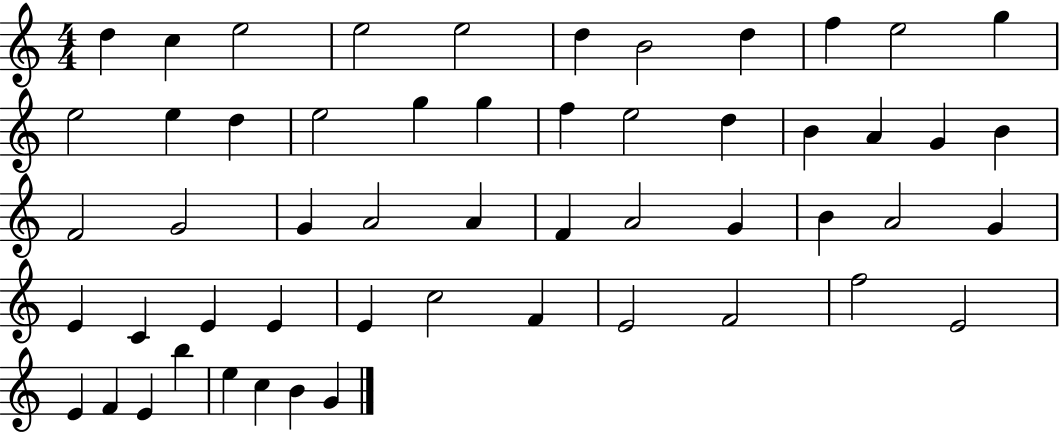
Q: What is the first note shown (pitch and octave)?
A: D5